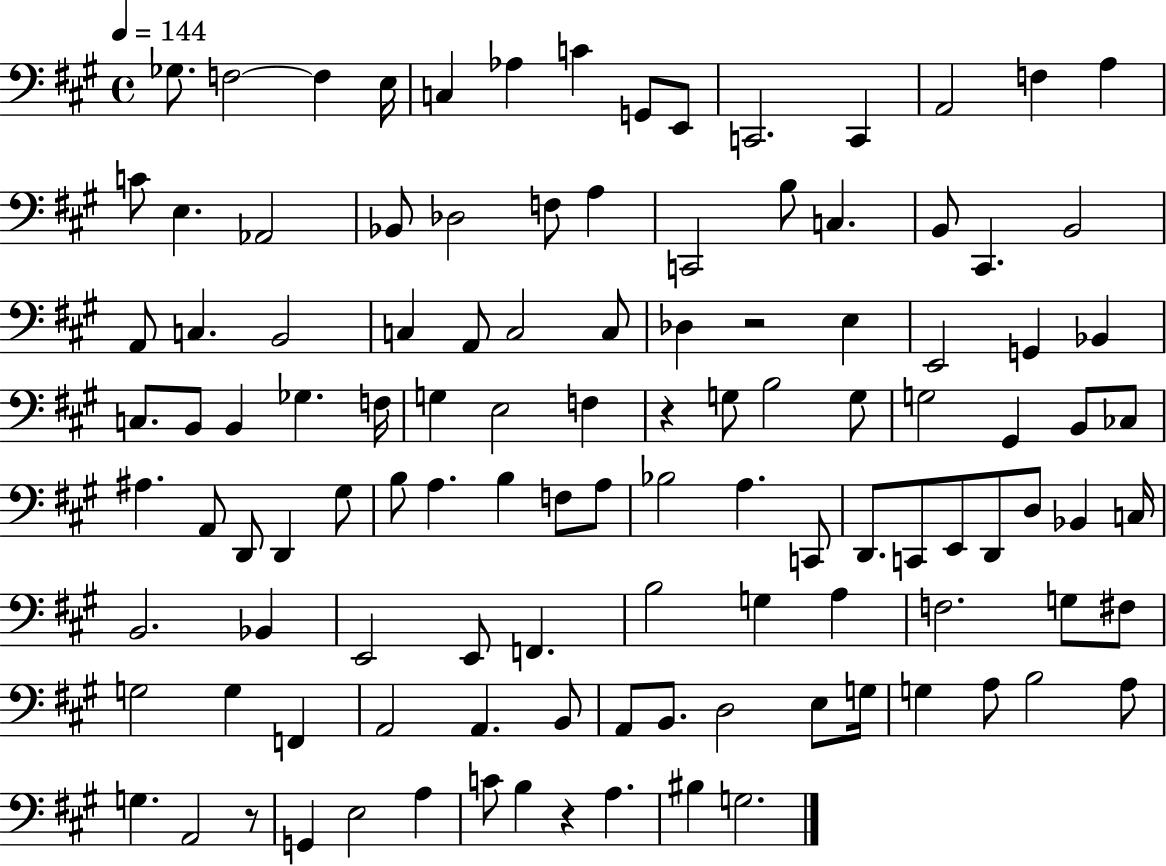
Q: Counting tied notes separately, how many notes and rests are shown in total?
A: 114